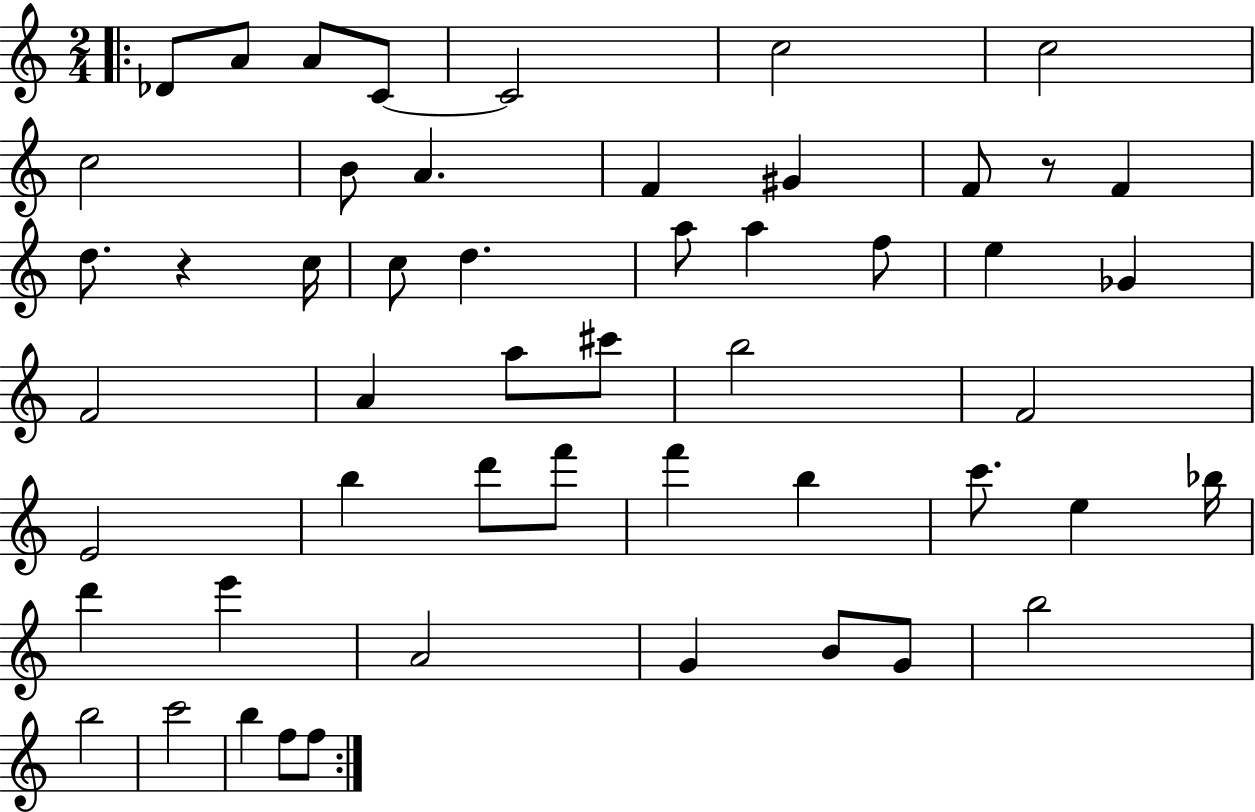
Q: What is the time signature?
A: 2/4